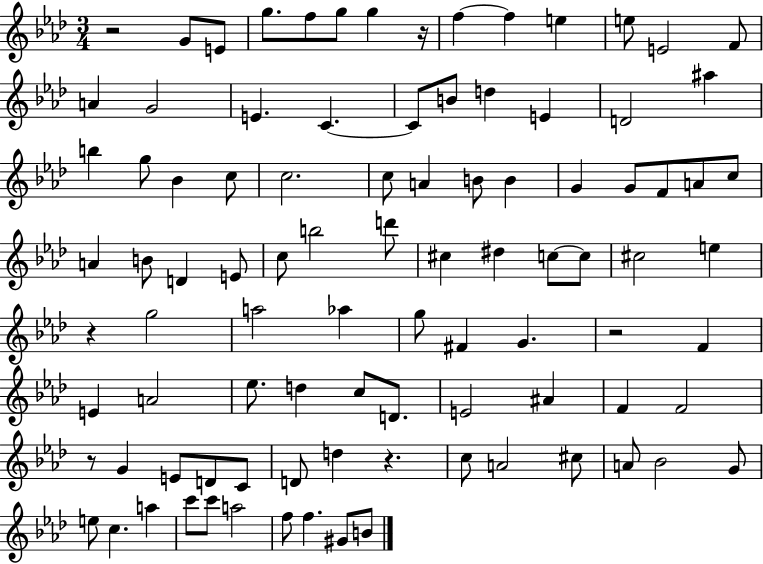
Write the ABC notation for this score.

X:1
T:
M:3/4
L:1/8
K:Ab
z4 G =E | g3/2 f g g2 z/2 | f2- f2 =e2 | =e =E4 F |
=A2 G4 | =E3 C3- | C =B =d2 =E2 | =D4 ^a2 |
=b2 g _B2 c | c6 | c =A2 =B =B2 | G2 G F =A c |
=A2 =B =D2 =E | c =b4 =d' | ^c2 ^d2 =c- =c | ^c4 =e2 |
z2 g4 | =a4 _a2 | g ^F2 G3 | z4 F2 |
=E2 =A4 | e3/2 =d2 c =D3/2 | =E4 ^A2 | F2 F4 |
z G2 =E =D C | =D =d2 z3 | c =A4 ^c | =A B4 G |
=e c3 =a2 | c' c' =a4 | f f3 ^G =B |]